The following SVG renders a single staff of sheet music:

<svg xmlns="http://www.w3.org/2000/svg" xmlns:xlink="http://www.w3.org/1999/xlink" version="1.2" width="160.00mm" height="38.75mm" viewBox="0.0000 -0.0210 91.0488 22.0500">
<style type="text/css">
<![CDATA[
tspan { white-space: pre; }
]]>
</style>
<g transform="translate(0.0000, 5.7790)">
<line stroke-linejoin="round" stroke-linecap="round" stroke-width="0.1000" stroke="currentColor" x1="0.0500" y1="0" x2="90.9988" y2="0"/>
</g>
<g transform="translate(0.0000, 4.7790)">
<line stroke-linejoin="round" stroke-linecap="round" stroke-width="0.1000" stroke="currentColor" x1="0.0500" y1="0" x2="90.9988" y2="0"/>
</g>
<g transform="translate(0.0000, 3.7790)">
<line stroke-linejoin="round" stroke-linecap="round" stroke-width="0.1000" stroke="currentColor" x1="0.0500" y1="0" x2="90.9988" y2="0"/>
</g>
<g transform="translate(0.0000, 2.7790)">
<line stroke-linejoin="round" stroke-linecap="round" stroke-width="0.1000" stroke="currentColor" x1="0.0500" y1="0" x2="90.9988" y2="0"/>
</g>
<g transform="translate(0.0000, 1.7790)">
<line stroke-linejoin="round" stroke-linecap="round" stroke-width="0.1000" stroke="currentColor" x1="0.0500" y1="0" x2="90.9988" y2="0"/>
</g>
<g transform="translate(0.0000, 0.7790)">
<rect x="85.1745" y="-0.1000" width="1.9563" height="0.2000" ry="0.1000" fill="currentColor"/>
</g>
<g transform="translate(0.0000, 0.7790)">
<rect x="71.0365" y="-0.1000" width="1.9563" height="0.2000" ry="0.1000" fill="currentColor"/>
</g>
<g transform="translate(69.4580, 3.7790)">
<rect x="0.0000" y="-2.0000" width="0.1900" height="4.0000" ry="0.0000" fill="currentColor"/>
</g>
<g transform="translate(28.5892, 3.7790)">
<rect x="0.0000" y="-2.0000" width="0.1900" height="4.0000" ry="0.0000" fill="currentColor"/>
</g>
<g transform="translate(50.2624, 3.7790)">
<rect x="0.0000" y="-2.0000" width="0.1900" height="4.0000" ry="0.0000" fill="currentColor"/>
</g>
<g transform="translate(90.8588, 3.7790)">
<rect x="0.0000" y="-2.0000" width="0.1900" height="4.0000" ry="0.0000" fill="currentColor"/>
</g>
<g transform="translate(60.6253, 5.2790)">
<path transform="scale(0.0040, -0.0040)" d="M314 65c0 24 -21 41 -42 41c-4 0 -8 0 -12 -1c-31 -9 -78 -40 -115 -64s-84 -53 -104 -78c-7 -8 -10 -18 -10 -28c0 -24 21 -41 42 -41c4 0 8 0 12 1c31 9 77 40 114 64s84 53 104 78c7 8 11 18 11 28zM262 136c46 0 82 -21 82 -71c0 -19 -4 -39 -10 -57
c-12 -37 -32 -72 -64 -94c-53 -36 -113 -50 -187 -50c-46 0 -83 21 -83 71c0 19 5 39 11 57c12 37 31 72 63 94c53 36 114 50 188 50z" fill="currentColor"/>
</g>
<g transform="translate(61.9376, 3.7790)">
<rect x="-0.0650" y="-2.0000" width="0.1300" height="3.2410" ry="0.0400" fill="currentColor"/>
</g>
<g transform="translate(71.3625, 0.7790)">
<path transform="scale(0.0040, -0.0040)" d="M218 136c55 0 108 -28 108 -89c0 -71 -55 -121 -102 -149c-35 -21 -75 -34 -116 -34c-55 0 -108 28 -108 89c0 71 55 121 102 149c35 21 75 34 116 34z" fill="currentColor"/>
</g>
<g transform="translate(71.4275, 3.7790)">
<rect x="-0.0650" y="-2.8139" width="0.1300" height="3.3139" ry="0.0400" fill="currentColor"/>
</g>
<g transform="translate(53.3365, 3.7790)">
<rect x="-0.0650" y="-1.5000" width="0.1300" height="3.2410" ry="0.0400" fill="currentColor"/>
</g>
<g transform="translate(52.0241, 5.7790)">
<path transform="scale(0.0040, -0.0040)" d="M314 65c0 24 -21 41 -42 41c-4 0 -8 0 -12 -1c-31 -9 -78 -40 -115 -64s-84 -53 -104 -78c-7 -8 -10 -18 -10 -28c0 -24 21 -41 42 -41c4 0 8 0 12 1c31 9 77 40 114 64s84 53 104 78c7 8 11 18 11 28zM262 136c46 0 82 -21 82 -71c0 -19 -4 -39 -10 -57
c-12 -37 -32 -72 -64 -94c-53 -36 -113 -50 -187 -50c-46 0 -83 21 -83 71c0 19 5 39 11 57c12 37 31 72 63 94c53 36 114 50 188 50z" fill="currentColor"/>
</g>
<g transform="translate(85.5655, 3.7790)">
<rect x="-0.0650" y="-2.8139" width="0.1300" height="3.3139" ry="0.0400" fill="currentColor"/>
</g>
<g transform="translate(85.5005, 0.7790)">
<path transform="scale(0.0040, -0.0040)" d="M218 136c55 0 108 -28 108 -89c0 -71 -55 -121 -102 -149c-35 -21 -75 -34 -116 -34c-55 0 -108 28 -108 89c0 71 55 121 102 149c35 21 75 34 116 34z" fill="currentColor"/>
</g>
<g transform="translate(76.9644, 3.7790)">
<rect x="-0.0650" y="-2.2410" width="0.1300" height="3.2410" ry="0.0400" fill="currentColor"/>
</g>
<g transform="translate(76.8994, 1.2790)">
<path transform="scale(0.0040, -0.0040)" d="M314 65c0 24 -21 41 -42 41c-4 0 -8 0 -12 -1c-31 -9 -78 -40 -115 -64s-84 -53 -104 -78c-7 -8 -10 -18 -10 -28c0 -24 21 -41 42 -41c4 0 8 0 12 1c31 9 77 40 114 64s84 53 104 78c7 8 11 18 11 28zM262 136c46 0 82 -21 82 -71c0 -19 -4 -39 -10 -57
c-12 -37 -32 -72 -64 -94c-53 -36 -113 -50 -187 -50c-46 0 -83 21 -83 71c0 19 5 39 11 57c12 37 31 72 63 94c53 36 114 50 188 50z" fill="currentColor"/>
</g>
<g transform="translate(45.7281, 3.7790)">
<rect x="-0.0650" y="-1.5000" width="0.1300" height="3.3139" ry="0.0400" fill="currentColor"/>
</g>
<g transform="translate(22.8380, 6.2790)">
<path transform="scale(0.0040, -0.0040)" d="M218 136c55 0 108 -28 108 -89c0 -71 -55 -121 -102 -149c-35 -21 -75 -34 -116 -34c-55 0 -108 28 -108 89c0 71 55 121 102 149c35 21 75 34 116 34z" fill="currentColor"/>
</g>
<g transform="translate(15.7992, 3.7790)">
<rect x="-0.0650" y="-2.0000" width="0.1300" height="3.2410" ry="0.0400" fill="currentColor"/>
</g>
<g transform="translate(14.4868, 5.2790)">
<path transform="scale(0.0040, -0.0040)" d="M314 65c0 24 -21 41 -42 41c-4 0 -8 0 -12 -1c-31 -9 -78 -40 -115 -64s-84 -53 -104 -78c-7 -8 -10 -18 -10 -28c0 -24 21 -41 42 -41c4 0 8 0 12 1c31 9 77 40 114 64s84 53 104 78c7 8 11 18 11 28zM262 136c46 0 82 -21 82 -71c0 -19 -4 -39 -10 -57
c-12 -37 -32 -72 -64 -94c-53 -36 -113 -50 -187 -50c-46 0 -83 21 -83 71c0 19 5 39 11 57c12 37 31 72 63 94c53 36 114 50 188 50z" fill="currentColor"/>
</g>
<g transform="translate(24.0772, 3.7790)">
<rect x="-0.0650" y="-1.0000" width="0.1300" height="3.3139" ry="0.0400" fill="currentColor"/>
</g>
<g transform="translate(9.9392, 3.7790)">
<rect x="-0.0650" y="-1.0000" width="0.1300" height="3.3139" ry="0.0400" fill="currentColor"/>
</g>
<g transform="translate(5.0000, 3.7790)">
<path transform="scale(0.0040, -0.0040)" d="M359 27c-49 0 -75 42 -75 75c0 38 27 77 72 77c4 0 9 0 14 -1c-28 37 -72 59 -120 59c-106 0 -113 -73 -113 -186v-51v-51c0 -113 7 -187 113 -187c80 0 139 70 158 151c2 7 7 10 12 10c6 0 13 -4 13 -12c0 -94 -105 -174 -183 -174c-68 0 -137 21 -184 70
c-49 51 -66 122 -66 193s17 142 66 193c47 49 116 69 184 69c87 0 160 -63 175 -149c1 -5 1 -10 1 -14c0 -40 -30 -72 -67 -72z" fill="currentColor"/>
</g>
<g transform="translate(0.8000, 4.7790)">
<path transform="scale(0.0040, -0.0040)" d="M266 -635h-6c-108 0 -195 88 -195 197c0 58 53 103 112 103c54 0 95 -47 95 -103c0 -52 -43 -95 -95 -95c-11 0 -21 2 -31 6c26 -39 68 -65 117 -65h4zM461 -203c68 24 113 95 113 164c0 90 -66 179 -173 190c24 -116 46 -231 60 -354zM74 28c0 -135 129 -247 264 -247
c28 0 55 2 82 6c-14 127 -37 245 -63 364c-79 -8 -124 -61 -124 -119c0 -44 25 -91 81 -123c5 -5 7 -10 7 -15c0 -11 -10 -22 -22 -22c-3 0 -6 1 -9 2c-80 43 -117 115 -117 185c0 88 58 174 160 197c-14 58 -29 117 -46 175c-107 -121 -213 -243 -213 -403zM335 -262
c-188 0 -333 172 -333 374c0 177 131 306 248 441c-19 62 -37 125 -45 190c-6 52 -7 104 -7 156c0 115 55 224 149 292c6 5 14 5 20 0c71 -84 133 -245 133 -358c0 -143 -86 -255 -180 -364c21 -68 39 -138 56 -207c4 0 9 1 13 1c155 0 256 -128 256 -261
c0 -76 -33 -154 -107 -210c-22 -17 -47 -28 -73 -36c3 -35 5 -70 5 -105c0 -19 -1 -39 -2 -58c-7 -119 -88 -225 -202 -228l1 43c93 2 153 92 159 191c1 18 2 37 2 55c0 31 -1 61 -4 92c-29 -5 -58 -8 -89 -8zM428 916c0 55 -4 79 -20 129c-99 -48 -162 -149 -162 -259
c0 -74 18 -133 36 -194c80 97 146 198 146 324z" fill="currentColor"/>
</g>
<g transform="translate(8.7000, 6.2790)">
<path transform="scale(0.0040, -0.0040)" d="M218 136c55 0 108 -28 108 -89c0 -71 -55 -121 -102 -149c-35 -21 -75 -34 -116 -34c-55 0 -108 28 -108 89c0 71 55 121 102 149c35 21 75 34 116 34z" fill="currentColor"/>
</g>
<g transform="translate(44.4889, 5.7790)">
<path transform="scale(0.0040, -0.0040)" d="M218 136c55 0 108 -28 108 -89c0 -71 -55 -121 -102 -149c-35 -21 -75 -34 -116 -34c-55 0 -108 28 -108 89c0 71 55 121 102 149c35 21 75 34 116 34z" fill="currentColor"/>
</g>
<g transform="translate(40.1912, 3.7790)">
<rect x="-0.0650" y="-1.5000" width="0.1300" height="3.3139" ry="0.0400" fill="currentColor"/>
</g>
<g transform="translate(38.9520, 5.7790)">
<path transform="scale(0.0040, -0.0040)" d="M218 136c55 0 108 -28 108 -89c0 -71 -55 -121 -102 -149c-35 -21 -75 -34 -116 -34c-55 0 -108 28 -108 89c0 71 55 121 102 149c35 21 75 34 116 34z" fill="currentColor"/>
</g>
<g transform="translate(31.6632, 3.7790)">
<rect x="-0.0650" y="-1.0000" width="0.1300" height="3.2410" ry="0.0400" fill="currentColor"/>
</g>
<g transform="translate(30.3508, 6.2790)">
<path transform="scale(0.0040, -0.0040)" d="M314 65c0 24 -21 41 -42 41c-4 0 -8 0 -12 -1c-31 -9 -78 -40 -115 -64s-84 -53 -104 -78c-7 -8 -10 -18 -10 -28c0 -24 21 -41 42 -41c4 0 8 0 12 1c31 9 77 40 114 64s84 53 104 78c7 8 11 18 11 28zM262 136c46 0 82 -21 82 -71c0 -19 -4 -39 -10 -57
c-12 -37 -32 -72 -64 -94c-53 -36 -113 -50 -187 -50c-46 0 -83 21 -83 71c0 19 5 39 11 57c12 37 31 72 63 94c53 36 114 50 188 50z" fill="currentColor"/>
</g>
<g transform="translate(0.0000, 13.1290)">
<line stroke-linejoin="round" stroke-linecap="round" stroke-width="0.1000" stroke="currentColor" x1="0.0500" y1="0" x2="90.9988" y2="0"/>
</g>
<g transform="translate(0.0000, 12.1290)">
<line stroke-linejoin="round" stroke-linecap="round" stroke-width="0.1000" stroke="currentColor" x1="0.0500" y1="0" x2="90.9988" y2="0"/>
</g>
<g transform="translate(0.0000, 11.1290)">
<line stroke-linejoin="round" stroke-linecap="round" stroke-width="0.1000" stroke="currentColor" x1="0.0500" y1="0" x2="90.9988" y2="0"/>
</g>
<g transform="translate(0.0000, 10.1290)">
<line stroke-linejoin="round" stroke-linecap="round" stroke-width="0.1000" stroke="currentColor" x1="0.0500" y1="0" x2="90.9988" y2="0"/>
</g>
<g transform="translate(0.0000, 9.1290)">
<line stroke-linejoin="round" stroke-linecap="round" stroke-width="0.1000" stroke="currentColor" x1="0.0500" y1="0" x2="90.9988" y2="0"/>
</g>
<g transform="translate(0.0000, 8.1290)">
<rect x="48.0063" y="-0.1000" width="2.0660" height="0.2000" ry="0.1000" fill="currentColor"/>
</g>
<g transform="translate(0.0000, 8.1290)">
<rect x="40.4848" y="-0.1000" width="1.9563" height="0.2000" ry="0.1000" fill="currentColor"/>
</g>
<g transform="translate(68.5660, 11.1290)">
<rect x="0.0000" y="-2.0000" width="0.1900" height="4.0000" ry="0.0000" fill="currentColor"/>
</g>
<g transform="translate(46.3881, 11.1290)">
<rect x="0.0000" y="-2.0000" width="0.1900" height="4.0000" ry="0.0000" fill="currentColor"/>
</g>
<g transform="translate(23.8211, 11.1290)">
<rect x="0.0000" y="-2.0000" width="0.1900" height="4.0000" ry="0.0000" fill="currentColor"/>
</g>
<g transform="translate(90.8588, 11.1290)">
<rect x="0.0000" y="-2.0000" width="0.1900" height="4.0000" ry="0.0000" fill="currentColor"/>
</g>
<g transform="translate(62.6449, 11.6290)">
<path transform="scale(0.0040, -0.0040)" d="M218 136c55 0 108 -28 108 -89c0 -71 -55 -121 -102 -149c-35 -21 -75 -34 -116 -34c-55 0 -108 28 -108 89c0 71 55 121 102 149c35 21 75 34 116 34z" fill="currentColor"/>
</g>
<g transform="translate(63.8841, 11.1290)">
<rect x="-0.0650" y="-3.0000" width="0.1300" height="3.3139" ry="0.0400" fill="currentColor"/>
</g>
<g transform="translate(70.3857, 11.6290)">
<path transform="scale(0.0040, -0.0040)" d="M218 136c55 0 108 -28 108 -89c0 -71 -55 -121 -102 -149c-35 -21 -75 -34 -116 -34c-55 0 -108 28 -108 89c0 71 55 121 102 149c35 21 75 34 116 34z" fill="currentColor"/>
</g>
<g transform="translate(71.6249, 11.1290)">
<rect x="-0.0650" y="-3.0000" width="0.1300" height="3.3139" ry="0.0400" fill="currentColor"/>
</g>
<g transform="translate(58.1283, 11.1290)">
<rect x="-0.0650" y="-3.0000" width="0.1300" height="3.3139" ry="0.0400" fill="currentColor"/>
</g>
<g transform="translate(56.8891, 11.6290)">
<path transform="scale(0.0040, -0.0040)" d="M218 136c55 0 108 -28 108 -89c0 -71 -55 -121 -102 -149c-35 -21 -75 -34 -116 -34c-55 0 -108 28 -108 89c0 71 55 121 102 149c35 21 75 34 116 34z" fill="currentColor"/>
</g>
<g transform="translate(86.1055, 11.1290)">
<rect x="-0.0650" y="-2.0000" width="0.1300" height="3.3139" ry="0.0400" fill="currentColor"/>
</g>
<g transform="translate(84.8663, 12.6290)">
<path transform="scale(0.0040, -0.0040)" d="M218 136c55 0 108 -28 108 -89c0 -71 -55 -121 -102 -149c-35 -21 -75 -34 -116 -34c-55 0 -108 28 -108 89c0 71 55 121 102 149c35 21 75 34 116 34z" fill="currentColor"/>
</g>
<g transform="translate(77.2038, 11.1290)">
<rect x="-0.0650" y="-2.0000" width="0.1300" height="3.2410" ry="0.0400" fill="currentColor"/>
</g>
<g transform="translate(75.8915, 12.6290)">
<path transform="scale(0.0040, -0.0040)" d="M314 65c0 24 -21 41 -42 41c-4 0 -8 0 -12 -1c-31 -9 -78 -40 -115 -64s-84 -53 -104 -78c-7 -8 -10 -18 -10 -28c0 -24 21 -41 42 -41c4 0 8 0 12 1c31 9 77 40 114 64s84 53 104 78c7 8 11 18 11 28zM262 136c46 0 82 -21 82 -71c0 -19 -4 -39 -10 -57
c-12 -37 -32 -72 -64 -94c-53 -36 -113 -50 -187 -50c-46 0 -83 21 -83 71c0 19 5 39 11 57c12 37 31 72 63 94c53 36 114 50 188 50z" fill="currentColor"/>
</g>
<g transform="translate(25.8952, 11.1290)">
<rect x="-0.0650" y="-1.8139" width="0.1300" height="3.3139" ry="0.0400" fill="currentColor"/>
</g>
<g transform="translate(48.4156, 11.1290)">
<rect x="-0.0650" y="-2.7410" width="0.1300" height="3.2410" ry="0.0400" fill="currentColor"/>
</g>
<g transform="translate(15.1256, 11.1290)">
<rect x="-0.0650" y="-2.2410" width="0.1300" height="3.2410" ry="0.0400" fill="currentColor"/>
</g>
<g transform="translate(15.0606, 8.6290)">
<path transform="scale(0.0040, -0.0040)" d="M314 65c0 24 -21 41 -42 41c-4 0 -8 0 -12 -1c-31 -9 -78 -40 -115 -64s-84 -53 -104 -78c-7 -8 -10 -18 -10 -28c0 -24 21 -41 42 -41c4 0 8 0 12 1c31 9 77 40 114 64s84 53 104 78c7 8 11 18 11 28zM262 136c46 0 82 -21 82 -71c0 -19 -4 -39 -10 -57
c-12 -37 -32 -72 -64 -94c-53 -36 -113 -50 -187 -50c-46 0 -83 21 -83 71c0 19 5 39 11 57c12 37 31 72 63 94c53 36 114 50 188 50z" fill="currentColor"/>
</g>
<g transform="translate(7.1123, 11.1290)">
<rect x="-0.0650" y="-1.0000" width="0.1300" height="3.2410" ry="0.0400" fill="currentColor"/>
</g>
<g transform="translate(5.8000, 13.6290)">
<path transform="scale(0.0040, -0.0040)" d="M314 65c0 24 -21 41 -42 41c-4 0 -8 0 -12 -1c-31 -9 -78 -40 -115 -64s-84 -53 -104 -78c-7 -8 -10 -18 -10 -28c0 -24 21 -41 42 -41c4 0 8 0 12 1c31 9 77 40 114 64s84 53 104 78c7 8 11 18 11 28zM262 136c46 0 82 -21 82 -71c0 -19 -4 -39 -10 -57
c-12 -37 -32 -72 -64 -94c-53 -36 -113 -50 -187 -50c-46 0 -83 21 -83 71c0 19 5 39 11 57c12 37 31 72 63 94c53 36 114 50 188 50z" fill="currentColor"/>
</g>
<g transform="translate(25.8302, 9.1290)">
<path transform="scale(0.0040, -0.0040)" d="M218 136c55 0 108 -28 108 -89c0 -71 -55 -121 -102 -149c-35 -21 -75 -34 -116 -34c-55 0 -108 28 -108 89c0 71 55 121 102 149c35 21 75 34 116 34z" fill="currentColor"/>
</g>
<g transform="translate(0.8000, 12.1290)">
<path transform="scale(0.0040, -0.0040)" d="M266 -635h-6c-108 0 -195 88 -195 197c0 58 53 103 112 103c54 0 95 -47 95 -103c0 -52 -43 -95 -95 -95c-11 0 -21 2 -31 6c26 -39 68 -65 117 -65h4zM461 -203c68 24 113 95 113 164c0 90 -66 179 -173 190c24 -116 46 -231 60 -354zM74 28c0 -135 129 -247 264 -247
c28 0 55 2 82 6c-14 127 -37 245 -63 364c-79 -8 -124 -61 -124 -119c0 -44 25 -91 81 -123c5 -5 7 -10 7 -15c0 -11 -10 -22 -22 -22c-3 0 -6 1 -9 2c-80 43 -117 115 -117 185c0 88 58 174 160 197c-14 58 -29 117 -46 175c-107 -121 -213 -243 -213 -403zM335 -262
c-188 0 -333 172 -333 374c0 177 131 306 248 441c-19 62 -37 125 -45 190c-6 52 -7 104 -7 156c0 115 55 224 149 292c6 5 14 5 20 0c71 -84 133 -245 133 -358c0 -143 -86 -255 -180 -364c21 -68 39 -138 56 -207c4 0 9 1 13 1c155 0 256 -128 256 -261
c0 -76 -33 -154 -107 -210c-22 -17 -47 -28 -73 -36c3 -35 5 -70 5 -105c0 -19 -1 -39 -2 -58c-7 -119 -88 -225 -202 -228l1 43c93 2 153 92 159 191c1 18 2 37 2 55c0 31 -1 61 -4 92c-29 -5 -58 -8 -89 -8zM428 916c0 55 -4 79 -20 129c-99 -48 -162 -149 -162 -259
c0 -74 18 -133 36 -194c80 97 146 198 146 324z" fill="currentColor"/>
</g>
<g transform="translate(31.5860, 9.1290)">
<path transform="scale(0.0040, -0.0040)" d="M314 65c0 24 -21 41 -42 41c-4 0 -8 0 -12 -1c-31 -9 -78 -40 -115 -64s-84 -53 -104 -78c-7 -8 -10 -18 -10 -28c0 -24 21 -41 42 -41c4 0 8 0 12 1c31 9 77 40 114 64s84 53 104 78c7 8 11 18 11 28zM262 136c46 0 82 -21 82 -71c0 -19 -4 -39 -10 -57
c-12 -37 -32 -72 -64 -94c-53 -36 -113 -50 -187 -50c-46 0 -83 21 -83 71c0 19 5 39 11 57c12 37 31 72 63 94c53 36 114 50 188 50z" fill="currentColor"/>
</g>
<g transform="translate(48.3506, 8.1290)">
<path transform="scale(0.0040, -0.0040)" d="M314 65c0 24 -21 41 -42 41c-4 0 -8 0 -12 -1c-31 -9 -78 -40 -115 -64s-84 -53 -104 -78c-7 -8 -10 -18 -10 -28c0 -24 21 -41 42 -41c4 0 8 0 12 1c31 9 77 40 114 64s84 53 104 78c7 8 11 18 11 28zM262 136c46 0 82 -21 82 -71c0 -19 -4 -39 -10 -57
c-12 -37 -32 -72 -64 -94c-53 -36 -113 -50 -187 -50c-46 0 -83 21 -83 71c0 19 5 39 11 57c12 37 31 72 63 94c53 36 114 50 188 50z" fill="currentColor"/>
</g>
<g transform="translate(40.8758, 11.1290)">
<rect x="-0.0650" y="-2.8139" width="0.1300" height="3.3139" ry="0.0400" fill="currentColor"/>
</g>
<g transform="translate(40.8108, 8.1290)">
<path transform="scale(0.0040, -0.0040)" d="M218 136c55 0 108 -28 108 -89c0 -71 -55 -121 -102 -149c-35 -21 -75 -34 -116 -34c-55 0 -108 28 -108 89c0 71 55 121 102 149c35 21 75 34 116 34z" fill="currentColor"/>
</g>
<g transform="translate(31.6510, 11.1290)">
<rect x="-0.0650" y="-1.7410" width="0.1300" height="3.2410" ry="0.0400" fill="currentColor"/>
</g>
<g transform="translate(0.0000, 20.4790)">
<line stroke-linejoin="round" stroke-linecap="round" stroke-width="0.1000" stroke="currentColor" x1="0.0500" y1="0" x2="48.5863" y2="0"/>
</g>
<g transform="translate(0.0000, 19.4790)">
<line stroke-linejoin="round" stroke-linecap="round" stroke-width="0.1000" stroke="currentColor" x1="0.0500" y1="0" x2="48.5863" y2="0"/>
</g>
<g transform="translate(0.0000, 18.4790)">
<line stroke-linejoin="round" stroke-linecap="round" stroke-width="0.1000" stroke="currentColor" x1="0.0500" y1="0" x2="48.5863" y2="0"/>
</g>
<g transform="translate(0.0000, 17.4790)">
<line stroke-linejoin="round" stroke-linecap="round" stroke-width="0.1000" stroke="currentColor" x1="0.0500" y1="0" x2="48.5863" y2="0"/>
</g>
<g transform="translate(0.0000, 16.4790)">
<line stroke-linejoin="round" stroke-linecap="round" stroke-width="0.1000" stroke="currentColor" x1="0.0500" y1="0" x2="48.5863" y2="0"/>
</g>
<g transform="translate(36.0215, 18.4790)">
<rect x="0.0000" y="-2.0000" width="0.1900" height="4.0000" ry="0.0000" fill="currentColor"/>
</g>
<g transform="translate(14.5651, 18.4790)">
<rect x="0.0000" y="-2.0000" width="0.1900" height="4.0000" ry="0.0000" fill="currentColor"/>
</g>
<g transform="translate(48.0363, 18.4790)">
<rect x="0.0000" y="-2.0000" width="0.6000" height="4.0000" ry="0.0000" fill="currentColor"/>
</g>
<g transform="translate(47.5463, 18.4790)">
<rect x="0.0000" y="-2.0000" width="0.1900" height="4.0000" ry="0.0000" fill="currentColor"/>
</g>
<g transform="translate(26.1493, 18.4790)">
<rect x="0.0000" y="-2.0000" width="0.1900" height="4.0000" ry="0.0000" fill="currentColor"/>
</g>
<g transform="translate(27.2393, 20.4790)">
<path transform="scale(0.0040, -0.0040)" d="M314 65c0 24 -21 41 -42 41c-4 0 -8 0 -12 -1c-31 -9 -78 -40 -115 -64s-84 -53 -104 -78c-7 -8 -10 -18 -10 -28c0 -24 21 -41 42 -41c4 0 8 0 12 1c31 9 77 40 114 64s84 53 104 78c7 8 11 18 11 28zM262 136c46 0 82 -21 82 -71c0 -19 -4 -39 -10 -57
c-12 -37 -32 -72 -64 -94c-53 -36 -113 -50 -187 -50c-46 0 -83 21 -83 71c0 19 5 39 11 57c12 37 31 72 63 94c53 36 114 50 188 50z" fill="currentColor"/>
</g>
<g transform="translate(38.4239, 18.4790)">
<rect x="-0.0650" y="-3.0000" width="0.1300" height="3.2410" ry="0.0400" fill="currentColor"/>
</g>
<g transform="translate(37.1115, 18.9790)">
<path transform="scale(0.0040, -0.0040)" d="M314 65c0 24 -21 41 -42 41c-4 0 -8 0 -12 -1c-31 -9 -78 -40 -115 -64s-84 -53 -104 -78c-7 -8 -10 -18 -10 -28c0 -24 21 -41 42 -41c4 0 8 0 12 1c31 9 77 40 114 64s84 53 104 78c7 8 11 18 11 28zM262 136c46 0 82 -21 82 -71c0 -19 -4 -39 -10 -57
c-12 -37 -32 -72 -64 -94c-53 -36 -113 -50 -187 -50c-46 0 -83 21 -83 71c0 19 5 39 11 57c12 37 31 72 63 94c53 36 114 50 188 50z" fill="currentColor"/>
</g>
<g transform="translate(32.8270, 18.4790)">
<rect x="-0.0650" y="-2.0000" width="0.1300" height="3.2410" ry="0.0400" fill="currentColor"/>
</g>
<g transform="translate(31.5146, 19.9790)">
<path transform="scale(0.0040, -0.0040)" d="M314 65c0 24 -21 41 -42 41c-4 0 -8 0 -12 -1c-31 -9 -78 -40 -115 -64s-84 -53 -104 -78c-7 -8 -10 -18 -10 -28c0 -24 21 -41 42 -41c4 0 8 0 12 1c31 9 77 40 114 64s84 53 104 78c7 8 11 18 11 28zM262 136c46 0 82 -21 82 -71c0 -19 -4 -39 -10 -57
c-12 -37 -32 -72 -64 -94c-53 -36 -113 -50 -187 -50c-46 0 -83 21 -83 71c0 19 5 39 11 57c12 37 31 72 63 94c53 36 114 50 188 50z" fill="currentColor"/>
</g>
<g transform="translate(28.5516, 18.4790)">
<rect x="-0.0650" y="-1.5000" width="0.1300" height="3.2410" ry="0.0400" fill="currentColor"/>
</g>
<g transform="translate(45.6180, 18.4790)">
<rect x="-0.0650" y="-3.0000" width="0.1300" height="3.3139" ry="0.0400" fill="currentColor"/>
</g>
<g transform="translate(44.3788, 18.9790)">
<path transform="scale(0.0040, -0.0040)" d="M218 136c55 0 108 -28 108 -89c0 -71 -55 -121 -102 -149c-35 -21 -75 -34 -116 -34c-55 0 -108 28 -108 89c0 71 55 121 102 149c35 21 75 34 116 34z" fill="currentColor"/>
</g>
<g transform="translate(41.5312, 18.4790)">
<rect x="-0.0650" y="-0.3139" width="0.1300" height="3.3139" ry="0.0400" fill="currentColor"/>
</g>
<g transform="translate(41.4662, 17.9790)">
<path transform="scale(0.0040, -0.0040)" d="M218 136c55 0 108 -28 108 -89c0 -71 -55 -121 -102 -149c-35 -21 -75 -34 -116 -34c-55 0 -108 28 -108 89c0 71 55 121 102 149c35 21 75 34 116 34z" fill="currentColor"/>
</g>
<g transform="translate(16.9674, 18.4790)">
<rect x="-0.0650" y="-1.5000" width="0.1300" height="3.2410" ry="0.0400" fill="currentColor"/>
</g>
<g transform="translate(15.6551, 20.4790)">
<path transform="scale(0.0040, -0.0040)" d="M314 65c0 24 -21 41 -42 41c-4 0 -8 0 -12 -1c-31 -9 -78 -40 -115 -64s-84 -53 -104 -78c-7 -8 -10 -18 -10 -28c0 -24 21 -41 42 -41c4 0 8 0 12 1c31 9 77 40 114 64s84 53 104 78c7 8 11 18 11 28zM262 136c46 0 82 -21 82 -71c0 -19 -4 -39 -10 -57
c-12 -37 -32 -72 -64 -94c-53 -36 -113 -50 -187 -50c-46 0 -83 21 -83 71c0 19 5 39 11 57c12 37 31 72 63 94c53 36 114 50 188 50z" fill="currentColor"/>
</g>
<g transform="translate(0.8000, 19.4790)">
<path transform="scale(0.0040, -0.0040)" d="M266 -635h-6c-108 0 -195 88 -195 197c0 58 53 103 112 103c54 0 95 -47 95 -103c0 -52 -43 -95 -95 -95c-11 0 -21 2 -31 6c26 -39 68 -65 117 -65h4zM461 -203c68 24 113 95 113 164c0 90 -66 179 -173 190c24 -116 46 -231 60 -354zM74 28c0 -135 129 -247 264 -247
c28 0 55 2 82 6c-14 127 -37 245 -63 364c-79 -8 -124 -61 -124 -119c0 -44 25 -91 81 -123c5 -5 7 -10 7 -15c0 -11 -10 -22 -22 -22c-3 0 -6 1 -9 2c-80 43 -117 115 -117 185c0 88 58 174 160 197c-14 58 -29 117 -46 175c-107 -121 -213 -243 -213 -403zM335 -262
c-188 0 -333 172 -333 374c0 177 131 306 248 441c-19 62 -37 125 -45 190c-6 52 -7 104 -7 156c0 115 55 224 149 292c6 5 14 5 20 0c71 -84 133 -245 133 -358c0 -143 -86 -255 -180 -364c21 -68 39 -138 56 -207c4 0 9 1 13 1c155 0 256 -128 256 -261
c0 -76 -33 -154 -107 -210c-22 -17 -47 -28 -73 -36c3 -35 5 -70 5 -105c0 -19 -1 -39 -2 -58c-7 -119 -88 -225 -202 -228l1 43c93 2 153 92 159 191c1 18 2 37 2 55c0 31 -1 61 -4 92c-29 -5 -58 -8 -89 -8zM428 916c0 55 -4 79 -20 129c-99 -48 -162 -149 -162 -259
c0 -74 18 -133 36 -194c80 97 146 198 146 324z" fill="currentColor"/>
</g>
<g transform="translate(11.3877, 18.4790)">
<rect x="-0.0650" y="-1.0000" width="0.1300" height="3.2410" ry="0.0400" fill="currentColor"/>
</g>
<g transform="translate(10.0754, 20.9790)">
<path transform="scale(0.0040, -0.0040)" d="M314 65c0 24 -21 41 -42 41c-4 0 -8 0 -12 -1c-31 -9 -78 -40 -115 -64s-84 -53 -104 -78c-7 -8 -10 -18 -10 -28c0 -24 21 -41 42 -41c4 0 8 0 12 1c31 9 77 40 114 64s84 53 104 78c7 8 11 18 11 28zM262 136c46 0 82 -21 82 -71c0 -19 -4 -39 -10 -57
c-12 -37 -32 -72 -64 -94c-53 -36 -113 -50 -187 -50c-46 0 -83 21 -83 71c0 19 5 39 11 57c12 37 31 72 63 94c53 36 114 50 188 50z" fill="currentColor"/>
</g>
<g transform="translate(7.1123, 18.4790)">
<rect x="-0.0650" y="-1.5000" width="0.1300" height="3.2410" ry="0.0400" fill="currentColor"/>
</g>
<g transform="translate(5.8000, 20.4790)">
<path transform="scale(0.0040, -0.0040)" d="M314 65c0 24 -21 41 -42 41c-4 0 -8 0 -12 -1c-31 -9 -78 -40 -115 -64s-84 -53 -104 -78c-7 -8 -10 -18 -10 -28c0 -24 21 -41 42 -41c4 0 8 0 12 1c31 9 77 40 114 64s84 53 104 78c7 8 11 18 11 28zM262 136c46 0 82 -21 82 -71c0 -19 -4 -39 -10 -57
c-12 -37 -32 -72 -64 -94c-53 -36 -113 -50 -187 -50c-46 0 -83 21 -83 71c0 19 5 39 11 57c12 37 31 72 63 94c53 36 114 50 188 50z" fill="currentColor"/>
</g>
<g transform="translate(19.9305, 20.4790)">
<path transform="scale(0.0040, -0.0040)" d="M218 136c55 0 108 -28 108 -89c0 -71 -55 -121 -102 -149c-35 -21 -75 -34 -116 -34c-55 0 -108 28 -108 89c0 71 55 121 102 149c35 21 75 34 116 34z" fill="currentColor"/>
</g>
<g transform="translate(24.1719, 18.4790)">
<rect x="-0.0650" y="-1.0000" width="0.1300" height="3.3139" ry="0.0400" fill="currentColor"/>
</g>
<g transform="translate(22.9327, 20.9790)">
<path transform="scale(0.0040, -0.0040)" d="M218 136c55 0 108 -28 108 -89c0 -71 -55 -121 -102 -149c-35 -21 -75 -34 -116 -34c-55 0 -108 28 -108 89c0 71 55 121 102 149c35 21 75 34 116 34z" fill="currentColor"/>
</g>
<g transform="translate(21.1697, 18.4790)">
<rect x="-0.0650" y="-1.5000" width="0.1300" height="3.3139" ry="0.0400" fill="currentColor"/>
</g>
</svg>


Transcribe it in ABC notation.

X:1
T:
M:C
L:1/8
K:C
D2 F4 D2 | D4 E2 E2 | E4 F4 | a2 g4 a2 |
D4 g4 | f2 f4 a2 | a4 A2 A2 | A2 F4 F2 |
E4 D4 | E4 E2 D2 | E4 F4 | A4 c2 A2 |]